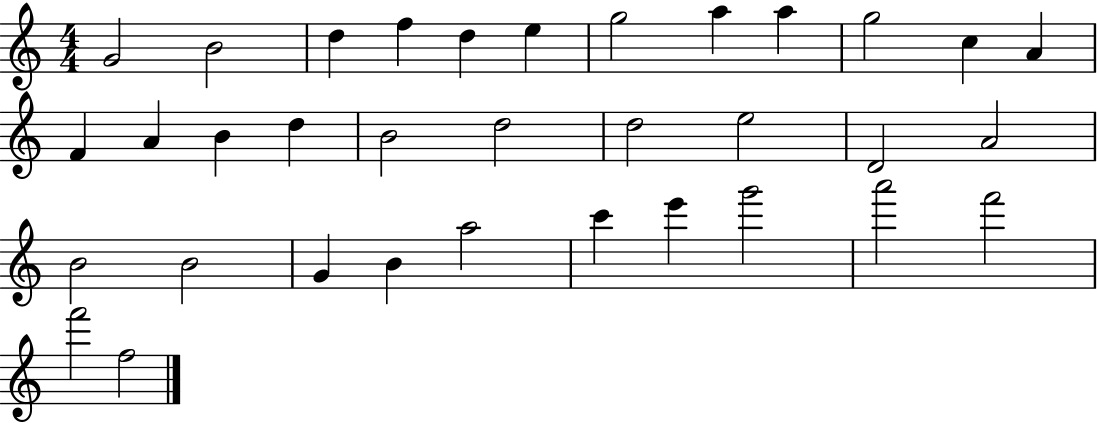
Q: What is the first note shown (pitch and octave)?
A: G4